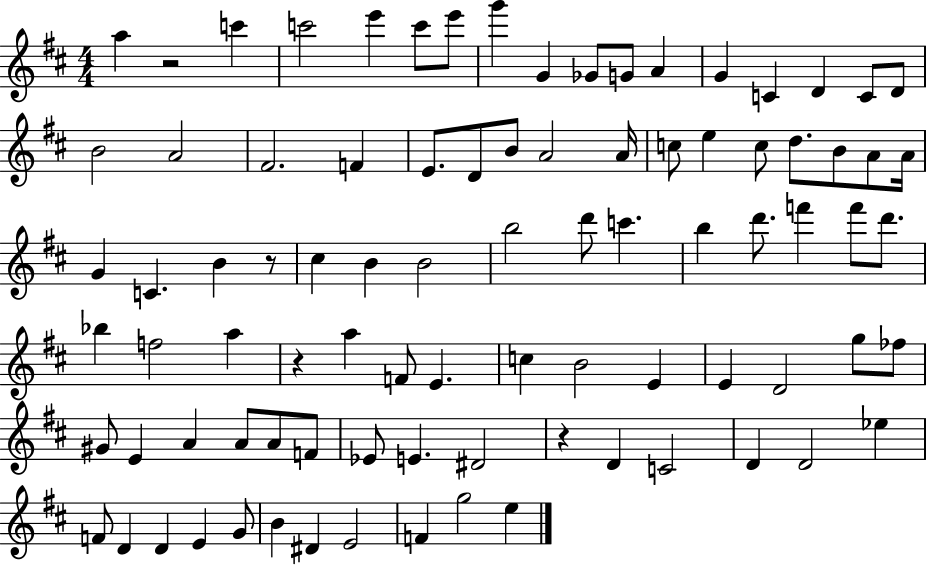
A5/q R/h C6/q C6/h E6/q C6/e E6/e G6/q G4/q Gb4/e G4/e A4/q G4/q C4/q D4/q C4/e D4/e B4/h A4/h F#4/h. F4/q E4/e. D4/e B4/e A4/h A4/s C5/e E5/q C5/e D5/e. B4/e A4/e A4/s G4/q C4/q. B4/q R/e C#5/q B4/q B4/h B5/h D6/e C6/q. B5/q D6/e. F6/q F6/e D6/e. Bb5/q F5/h A5/q R/q A5/q F4/e E4/q. C5/q B4/h E4/q E4/q D4/h G5/e Fb5/e G#4/e E4/q A4/q A4/e A4/e F4/e Eb4/e E4/q. D#4/h R/q D4/q C4/h D4/q D4/h Eb5/q F4/e D4/q D4/q E4/q G4/e B4/q D#4/q E4/h F4/q G5/h E5/q